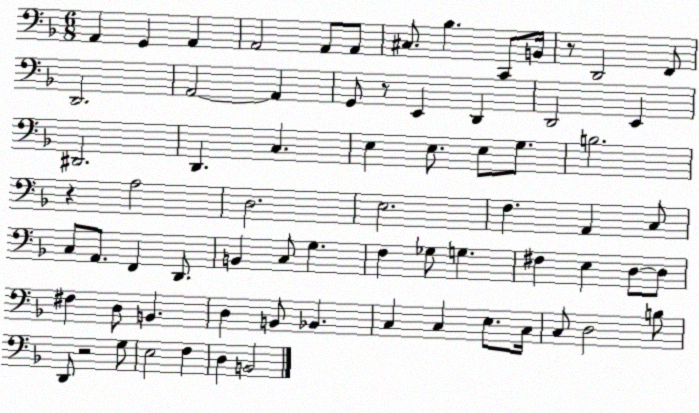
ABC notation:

X:1
T:
M:6/8
L:1/8
K:F clef=bass
A,,2 G,,2 A,,2 | A,,4 A,, A,, | ^C,3/2 B,3 =C,, =B,,/2 | z D,,4 F,, |
D,,6 | A,,4- A,,2 | G,, z E,,2 D,,2 | D,,4 E,,2 |
^D,,6 | D,,3 C,3 | E,2 E,3/2 E, G,3/2 | =B,6 |
z2 A,4 | D,6 | E,6 | F,3 A,,2 C, |
C, A,,3/2 F,,2 D,,3/2 | =B,,2 C, G,3 | F,2 _G, =G,3 | ^F,2 E,2 D,- D, |
^F,2 D, =B,,3 | D,2 =B,, _B,,3 | C,2 C,2 E,3/2 C,/2 | C, D,4 =B, |
D,, z4 G, | E,4 F,2 | D,2 =B,,4 |]